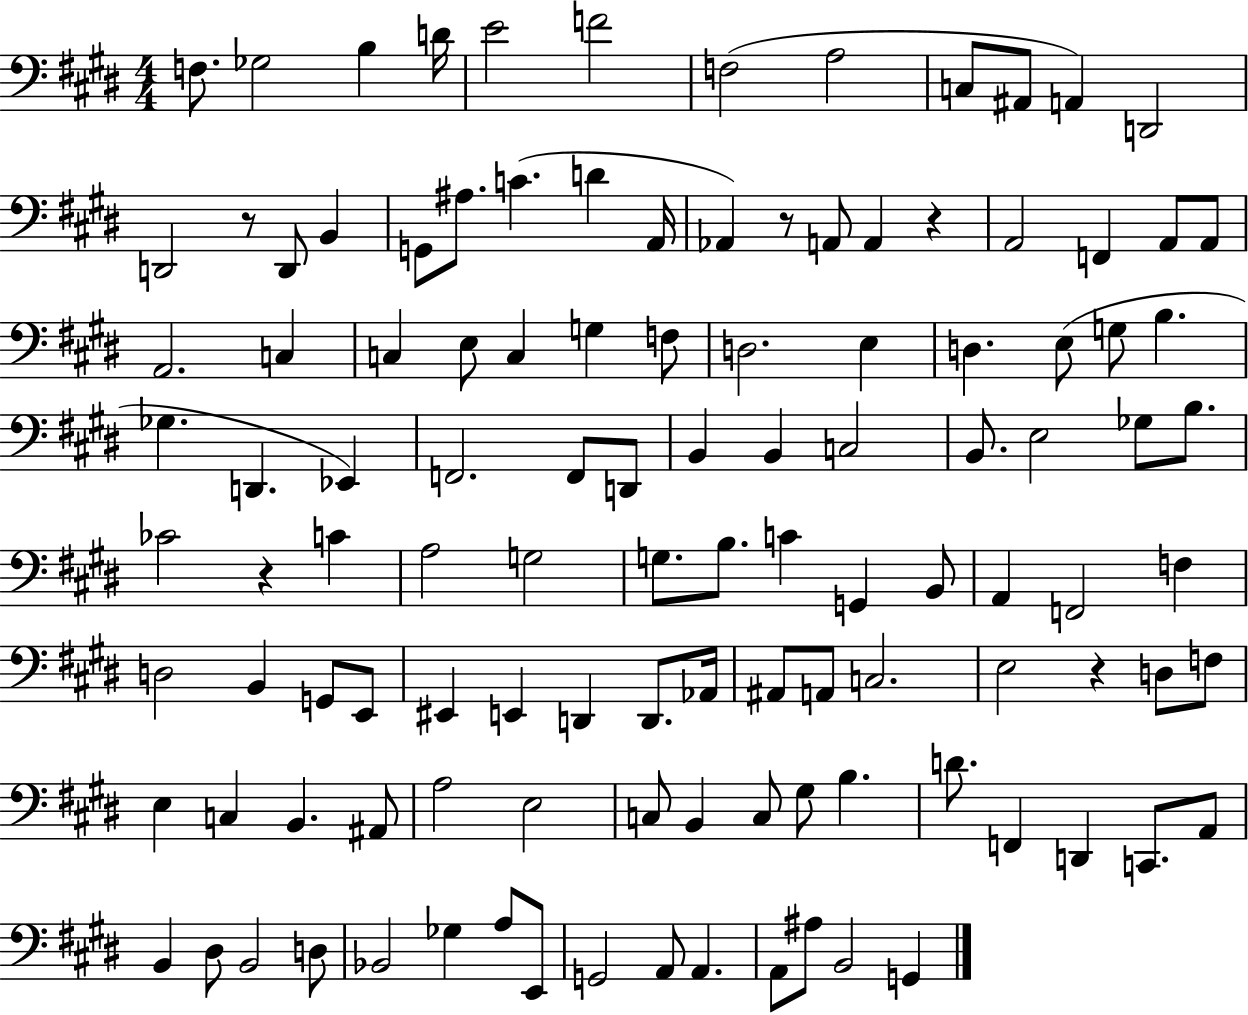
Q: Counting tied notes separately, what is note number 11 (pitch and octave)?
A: A2